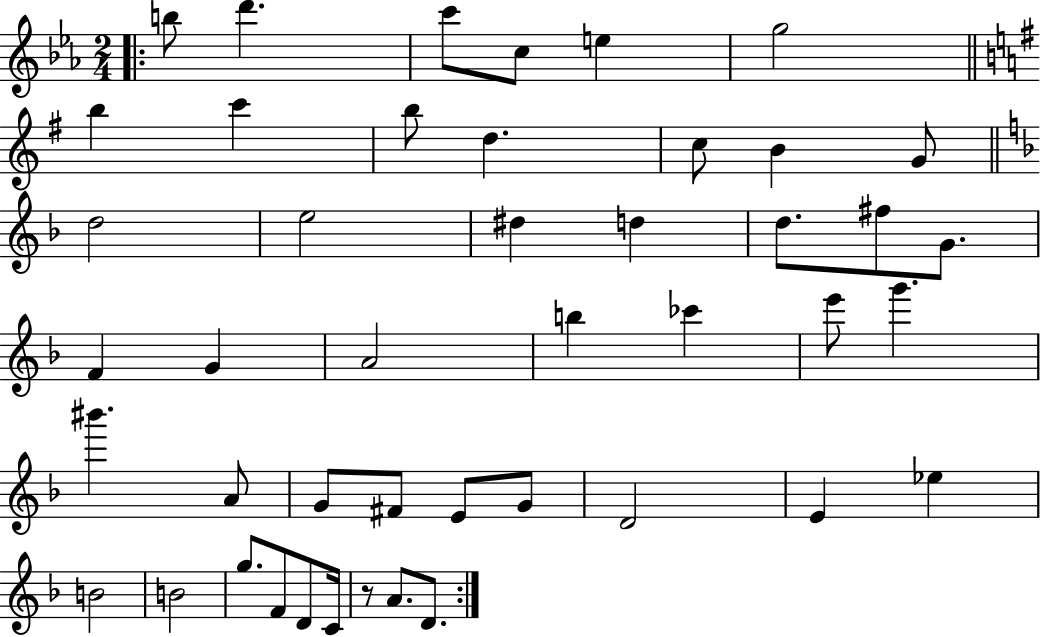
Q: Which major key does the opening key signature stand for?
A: Eb major